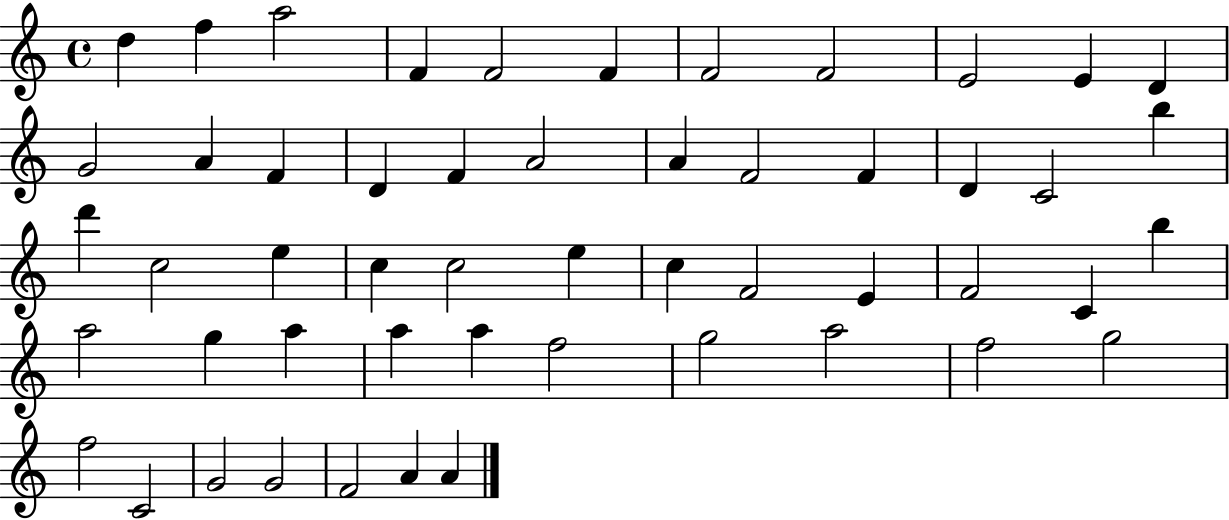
X:1
T:
M:C
L:1/8
K:C
d2 f2 a4 | F2 F4 F2 | F4 F4 | E4 E2 D2 |
G4 A2 F2 | D2 F2 A4 | A2 F4 F2 | D2 C4 b2 |
d'2 c4 e2 | c2 c4 e2 | c2 F4 E2 | F4 C2 b2 |
a4 g2 a2 | a2 a2 f4 | g4 a4 | f4 g4 |
f4 C4 | G4 G4 | F4 A2 A2 |]